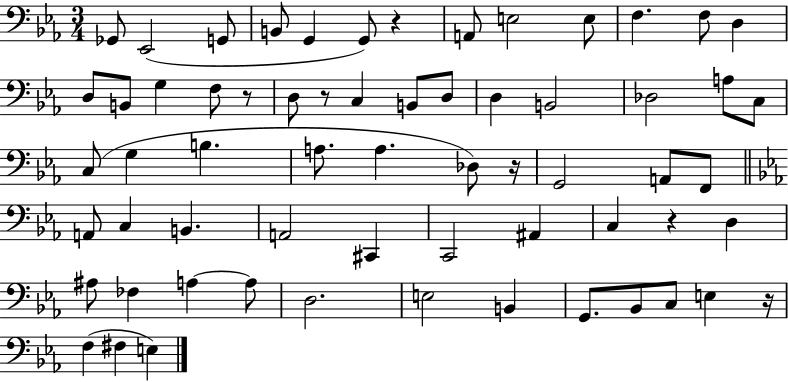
X:1
T:
M:3/4
L:1/8
K:Eb clef=bass
_G,, (E,,4 =G,, | =B,, G,,2 G,,) z2 | =A,, =E,4 =E, | F,3 F, D,2 |
D, =B,, G,2 F, z | D, z C,2 =B,, D, | D,2 =B,,4 | _D,4 =A, C, |
(C, G,2 =B,3 | =A,3/2 =A,3 _D,) z/2 | G,,4 =A,, F,, ||
K:Cm clef=bass
=A,, C,2 =B,,3 | =A,,4 ^C,,2 | C,,4 ^A,,2 | C,2 z2 D,2 |
^A, _F,2 =A,2- =A, | D,6 | =E,4 =B,,2 | G,,3/2 B,, C, =E,2 z/2 |
(F,2 ^F,2 =E,2) |]